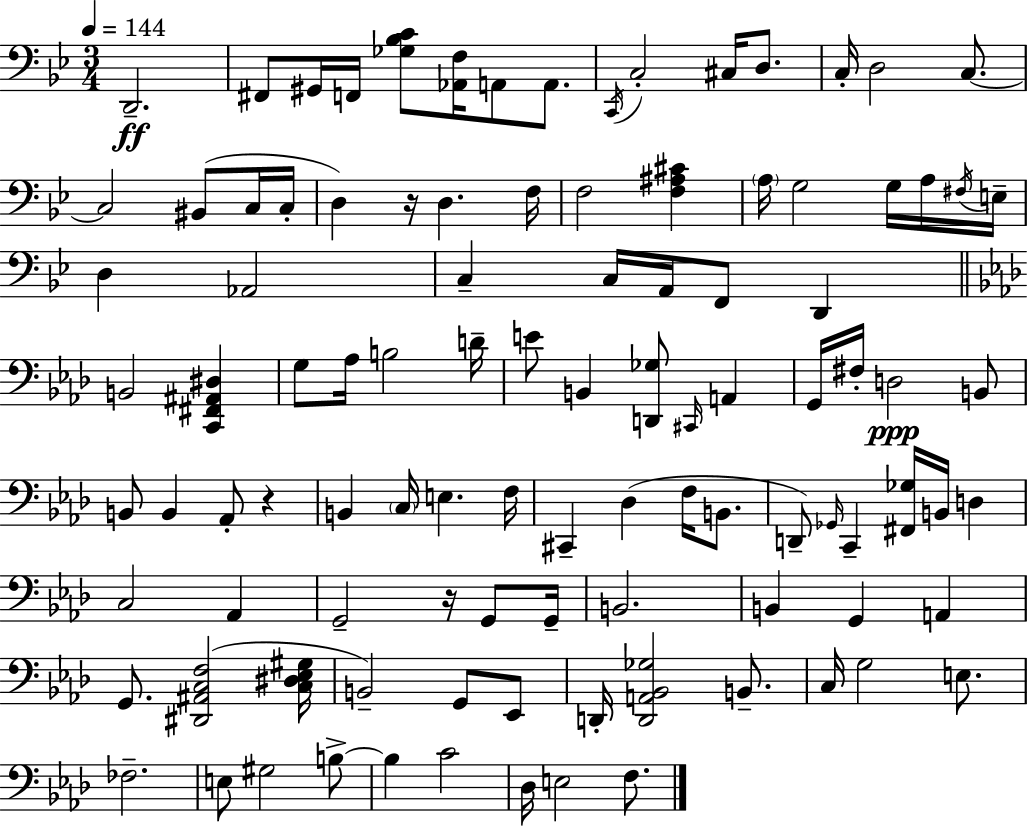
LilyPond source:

{
  \clef bass
  \numericTimeSignature
  \time 3/4
  \key g \minor
  \tempo 4 = 144
  d,2.--\ff | fis,8 gis,16 f,16 <ges bes c'>8 <aes, f>16 a,8 a,8. | \acciaccatura { c,16 } c2-. cis16 d8. | c16-. d2 c8.~ | \break c2 bis,8( c16 c16-. | d4) r16 d4. f16 | f2 <f ais cis'>4 | \parenthesize a16 g2 g16 a16 \acciaccatura { fis16 } e16-- | \break d4 aes,2 | c4-- c16 a,16 f,8 d,4 | \bar "||" \break \key aes \major b,2 <c, fis, ais, dis>4 | g8 aes16 b2 d'16-- | e'8 b,4 <d, ges>8 \grace { cis,16 } a,4 | g,16 fis16-. d2\ppp b,8 | \break b,8 b,4 aes,8-. r4 | b,4 \parenthesize c16 e4. f16 | cis,4-- des4( f16 b,8. | d,8--) \grace { ges,16 } c,4-- <fis, ges>16 b,16 d4 | \break c2 aes,4 | g,2-- r16 g,8 g,16-- | b,2. | b,4 g,4 a,4 | \break g,8. <dis, ais, c f>2( <c dis ees gis>16 | b,2--) g,8 ees,8 | d,16-. <d, a, bes, ges>2 b,8.-- | c16 g2 e8. | \break fes2.-- | e8 gis2 b8->~ | b4 c'2 | des16 e2 f8. | \break \bar "|."
}